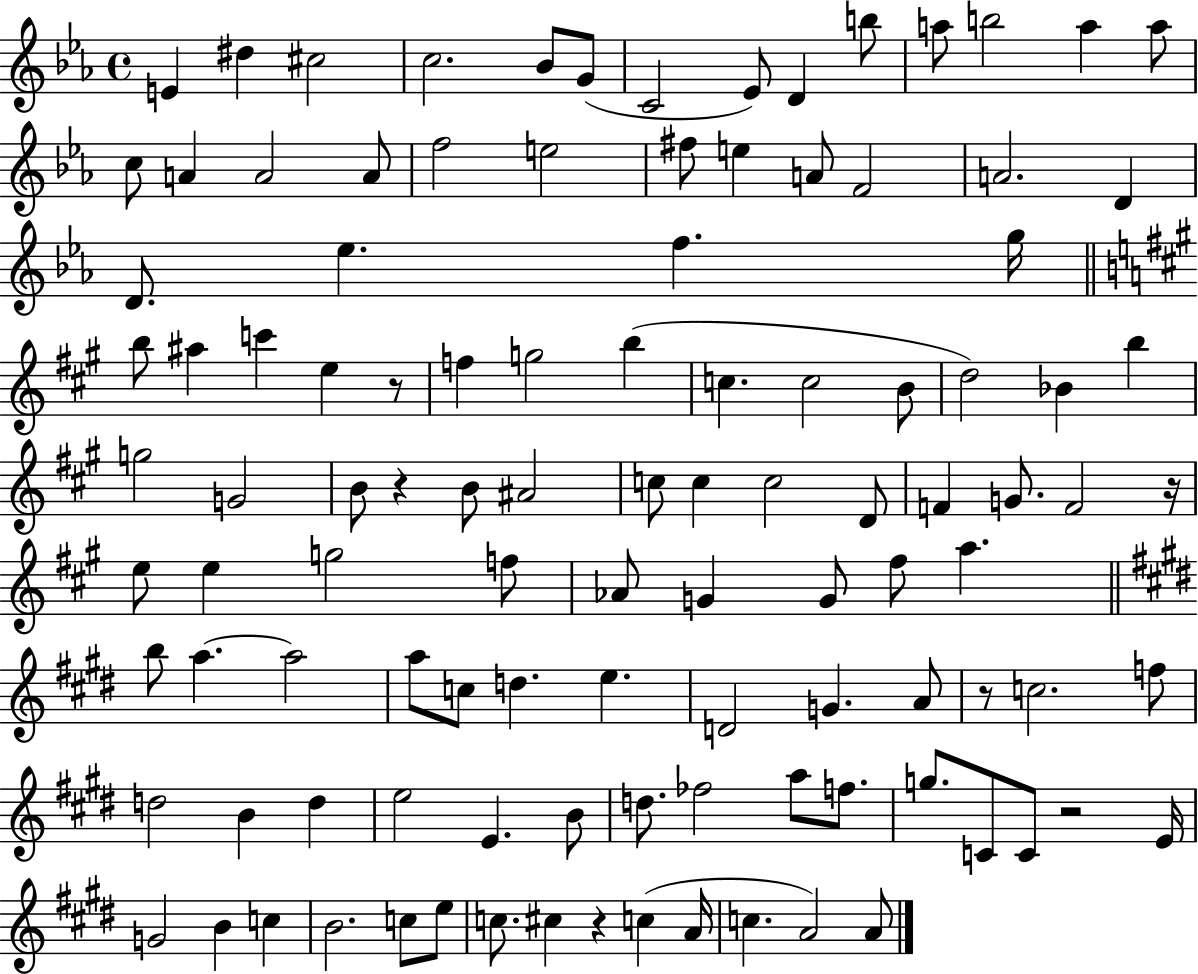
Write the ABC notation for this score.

X:1
T:
M:C
L:1/8
K:Eb
=E2 ^d2 ^c4 | c6 B (G | C4 E) D2 =b | =a =b4 =a2 =a |
c =A2 =A4 =A | f4 =e4 | ^f =e2 =A =F4 | =A6 D2 |
D3/2 e3 f3 g/2 ||
K:A
b ^a2 =c'2 e2 z | =f2 =g4 (b2 | =c3 =c4 B | d4) _B2 =b2 |
=g4 =G4 | B z2 B ^A4 | =c =c2 =c4 D | =F2 =G3/2 =F4 z/2 |
e e2 =g4 =f | _A =G2 =G f =a3 ||
K:E
b a3- a4 | a =c =d3 e3 | =D4 =G3 A | z =c6 =f |
=d4 B2 =d2 | e4 E3 B | =d3/2 _f4 a =f3/2 | =g3/2 =C =C z4 E/2 |
=G4 B2 =c2 | B6 =c e | =c3/2 ^c2 z2 (=c2 A/2 | =c3 A4) A |]